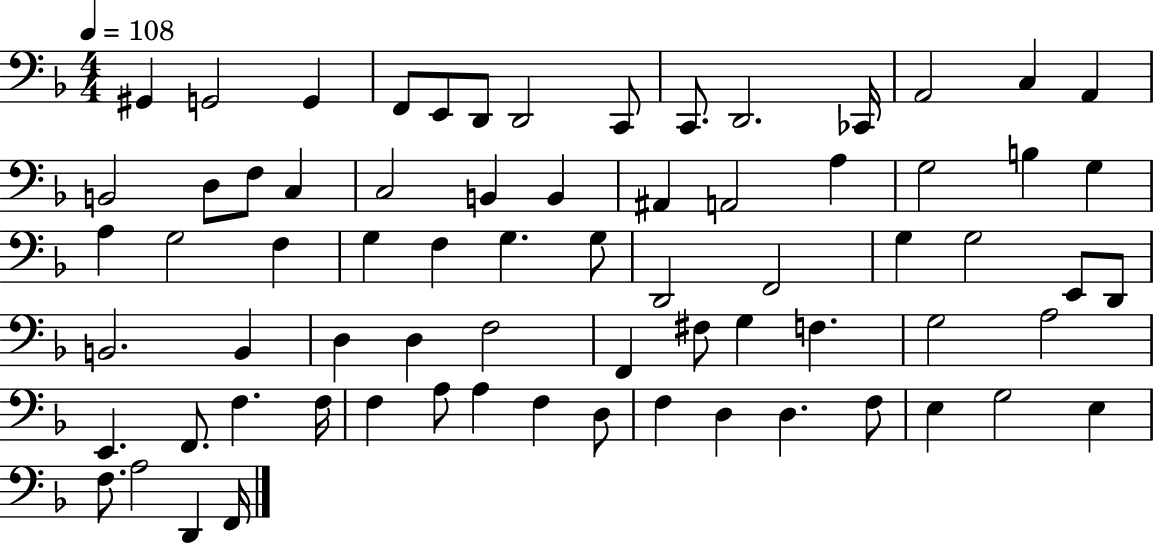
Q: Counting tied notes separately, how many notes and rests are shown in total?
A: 71